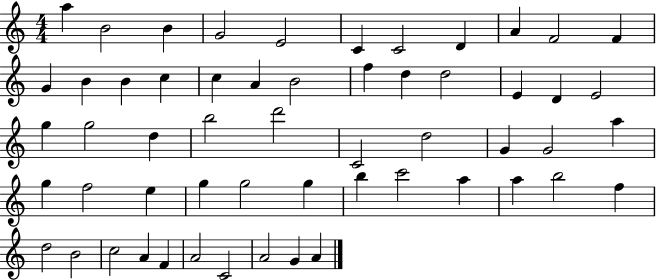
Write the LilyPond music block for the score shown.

{
  \clef treble
  \numericTimeSignature
  \time 4/4
  \key c \major
  a''4 b'2 b'4 | g'2 e'2 | c'4 c'2 d'4 | a'4 f'2 f'4 | \break g'4 b'4 b'4 c''4 | c''4 a'4 b'2 | f''4 d''4 d''2 | e'4 d'4 e'2 | \break g''4 g''2 d''4 | b''2 d'''2 | c'2 d''2 | g'4 g'2 a''4 | \break g''4 f''2 e''4 | g''4 g''2 g''4 | b''4 c'''2 a''4 | a''4 b''2 f''4 | \break d''2 b'2 | c''2 a'4 f'4 | a'2 c'2 | a'2 g'4 a'4 | \break \bar "|."
}